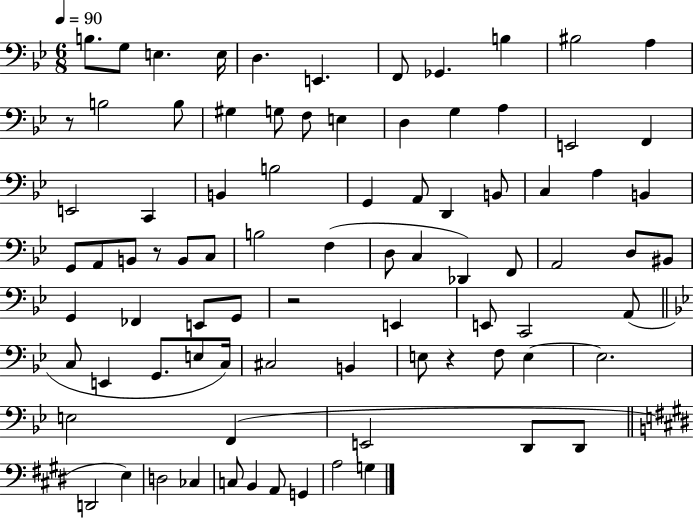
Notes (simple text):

B3/e. G3/e E3/q. E3/s D3/q. E2/q. F2/e Gb2/q. B3/q B#3/h A3/q R/e B3/h B3/e G#3/q G3/e F3/e E3/q D3/q G3/q A3/q E2/h F2/q E2/h C2/q B2/q B3/h G2/q A2/e D2/q B2/e C3/q A3/q B2/q G2/e A2/e B2/e R/e B2/e C3/e B3/h F3/q D3/e C3/q Db2/q F2/e A2/h D3/e B#2/e G2/q Fb2/q E2/e G2/e R/h E2/q E2/e C2/h A2/e C3/e E2/q G2/e. E3/e C3/s C#3/h B2/q E3/e R/q F3/e E3/q E3/h. E3/h F2/q E2/h D2/e D2/e D2/h E3/q D3/h Cb3/q C3/e B2/q A2/e G2/q A3/h G3/q